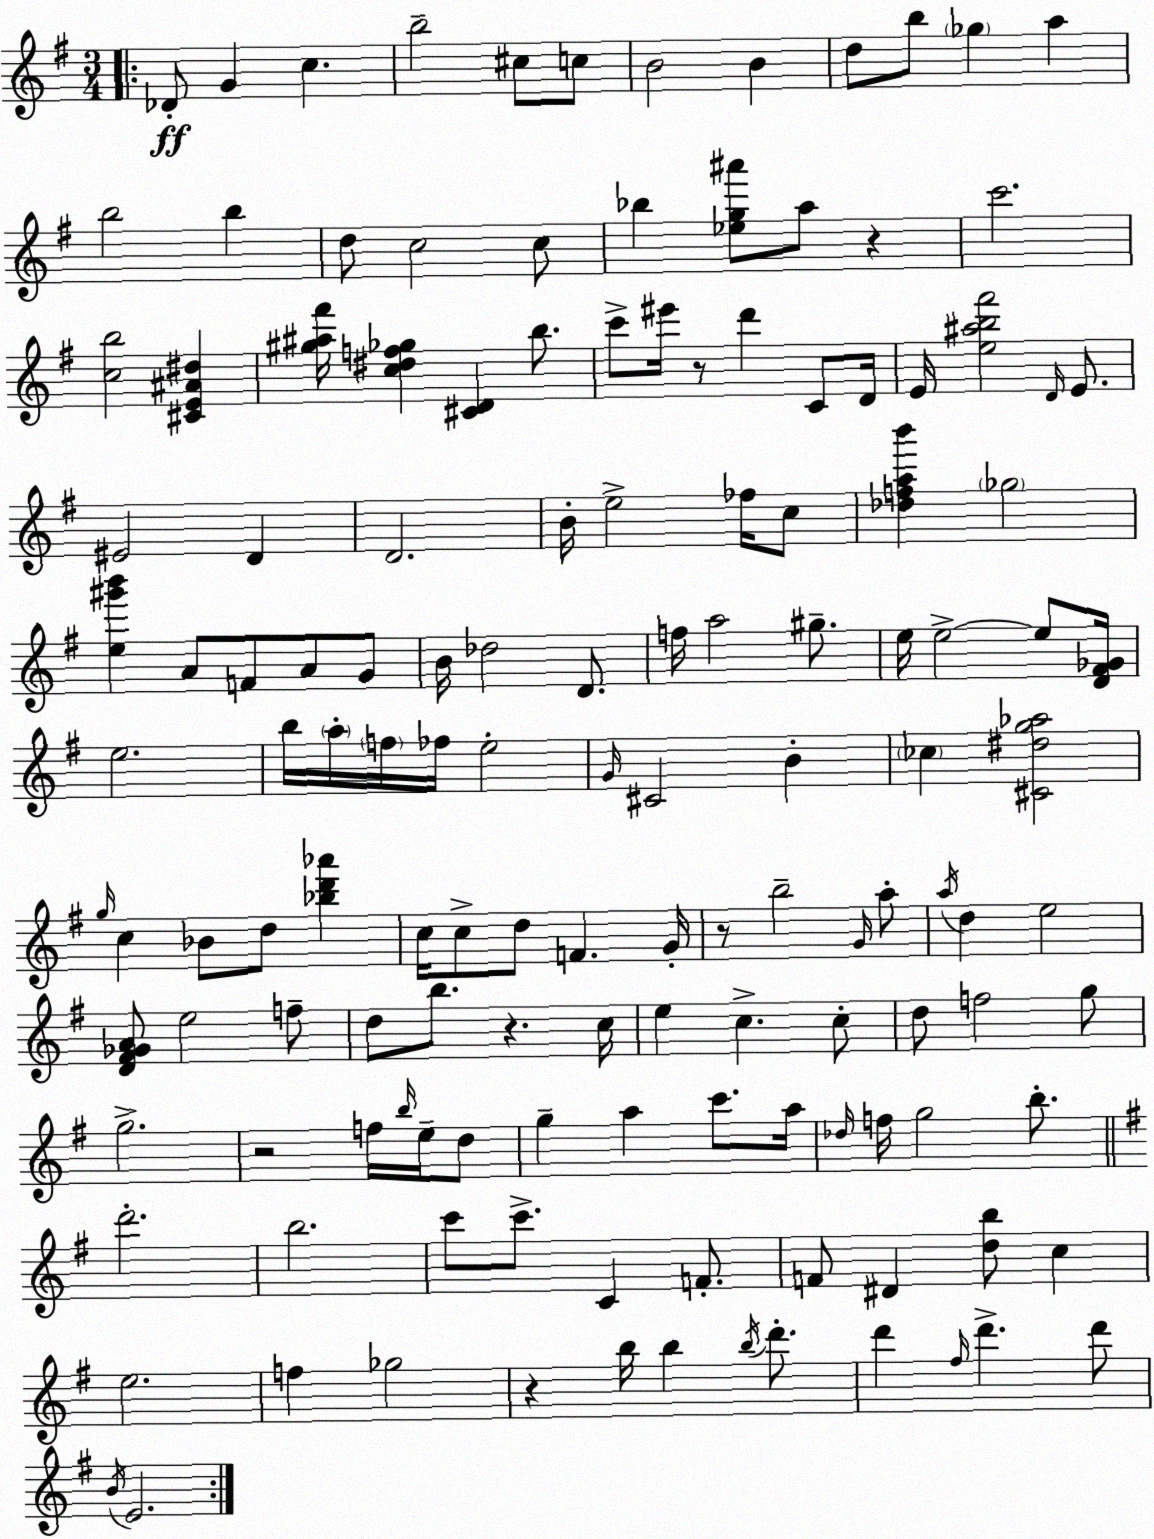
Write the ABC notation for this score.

X:1
T:
M:3/4
L:1/8
K:G
|: !ff!._D G2 c3 | !tenuto!b4 ^c =c | B4 B2 | d b _g2 a2 |
b4 b2 | d c4 c | _b2 [_eg^a'] =a z2 | c'6 |
[cb]4 [^CE^A^d]2 | [^g^af']/2 [c^d=f_g]2 [^C=D]2 b3/2 | !accent!c' ^e'/2 z d'2 C D/2 | E/2 [e^abf']4 {D/2} E3/2 |
^E4 D2 | D6 | .B/2 !accent!e4 _f/2 c | [_d=fab']2 _g4 |
[e^g'b']2 A =F A =G | B/2 _d4 =D3/2 | =f/2 a4 !tenuto!^g3/2 | e/2 !accent!e4- e [DF_G]/2 |
e6 | b/2 .a/2 =f/2 _f/2 .e4 | {G/2} ^C4 .B2 | _c2 [^C^dg_a]4 |
{g/2} c2 _B d [_bd'_a']2 | c/2 !accent!c d =F3 .G/2 | z !tenuto!b4 {G/2} .a | {/a/2} d2 e4 |
[DF_GA] e4 !tenuto!=f | d b3/2 z3 c/2 | e2 !accent!c3 .c | d =f4 g |
!accent!g6 | z4 =f/2 {b/2} !tenuto!e/2 d | !tenuto!g2 a2 c'3/2 a/2 | {_d/2} =f/2 g4 .b3/2 ||
K:G
.d'6 | b6 | c' !accent!c'3/2 C2 .=F3/2 | =F ^D2 [=db] c2 |
e6 | =f2 _g4 | z2 b/2 b2 {/b/2} .d'3/2 | d'2 {f/2} !accent!d'3 d' |
{/B/2} E6 :|